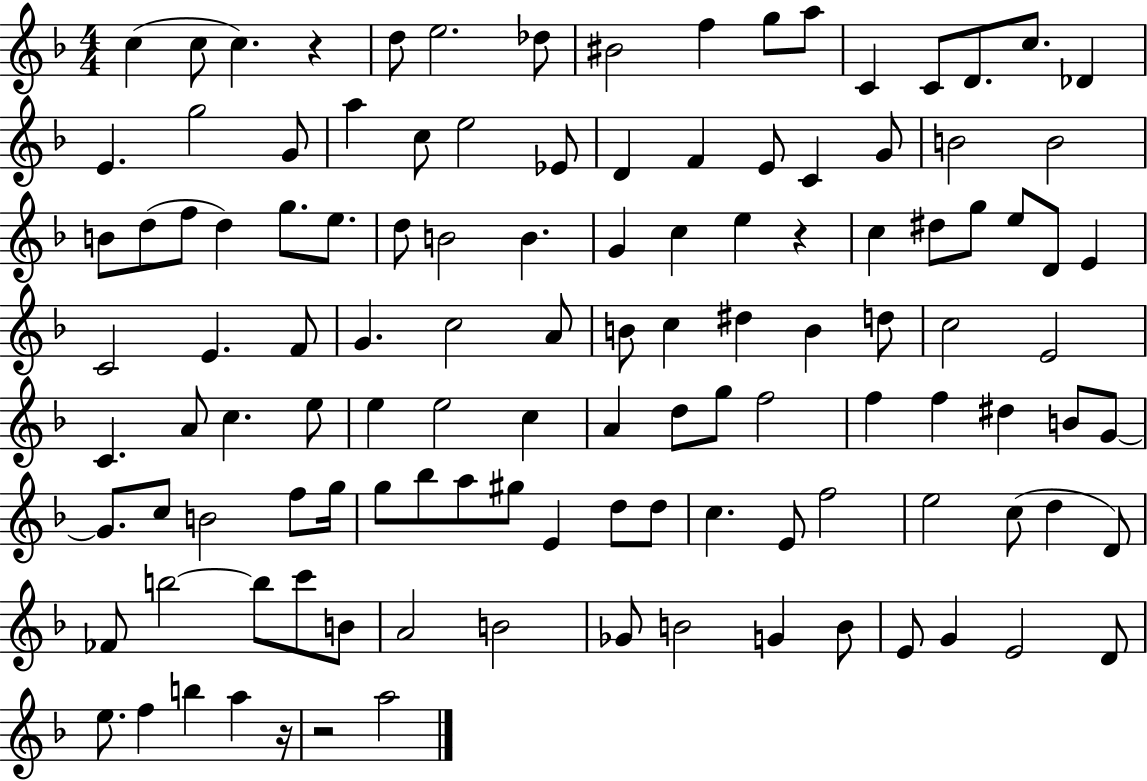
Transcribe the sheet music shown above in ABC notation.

X:1
T:
M:4/4
L:1/8
K:F
(c2 c c3) z2 | d e6 _d | ^B4 f2 g a | C2 C D3/2 c3/2 _D2 |
E3 g4 G | a2 c e4 _E | D2 F2 E C2 G | =B4 =B4 |
=B (d f d2) g3/2 e3/2 | d =B4 =B3 | G2 c2 e2 z2 | c2 ^d g e =D E2 |
C4 E3 F | G3 c4 A | =B c2 ^d2 =B2 =d | c4 E4 |
C3 A c3 e | e2 e4 c2 | A2 d g f4 | f2 f2 ^d2 =B G- |
G3/2 c =B4 f g/2 | g b a ^g E2 d d | c3 E f4 | e4 (c d2 D) |
_F =b4- =b c' =B | A4 =B4 | _G =B4 =G2 =B | E G2 E4 D |
e3/2 f2 =b2 a2 z/2 | z4 a4 |]